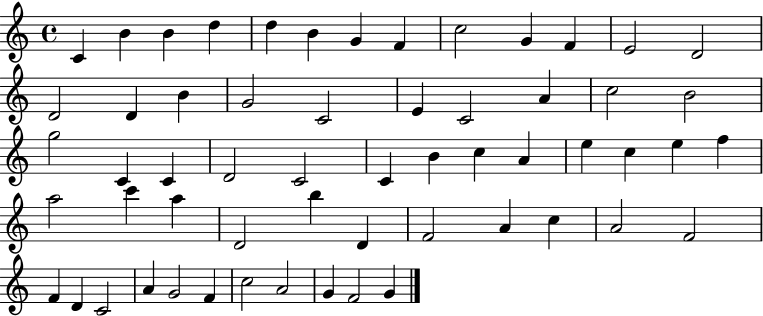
{
  \clef treble
  \time 4/4
  \defaultTimeSignature
  \key c \major
  c'4 b'4 b'4 d''4 | d''4 b'4 g'4 f'4 | c''2 g'4 f'4 | e'2 d'2 | \break d'2 d'4 b'4 | g'2 c'2 | e'4 c'2 a'4 | c''2 b'2 | \break g''2 c'4 c'4 | d'2 c'2 | c'4 b'4 c''4 a'4 | e''4 c''4 e''4 f''4 | \break a''2 c'''4 a''4 | d'2 b''4 d'4 | f'2 a'4 c''4 | a'2 f'2 | \break f'4 d'4 c'2 | a'4 g'2 f'4 | c''2 a'2 | g'4 f'2 g'4 | \break \bar "|."
}